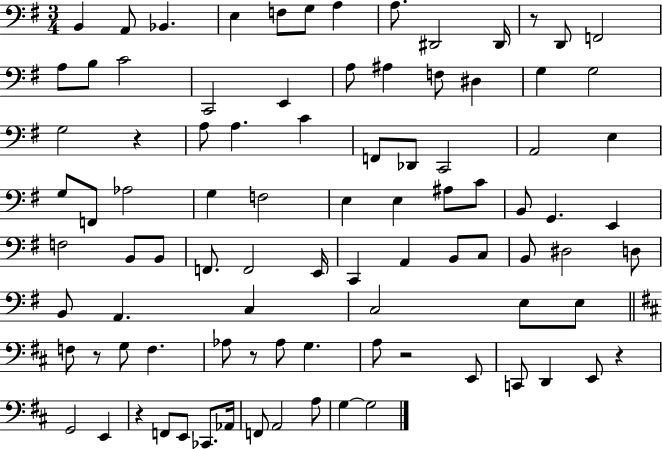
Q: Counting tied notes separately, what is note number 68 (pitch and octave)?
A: Ab3